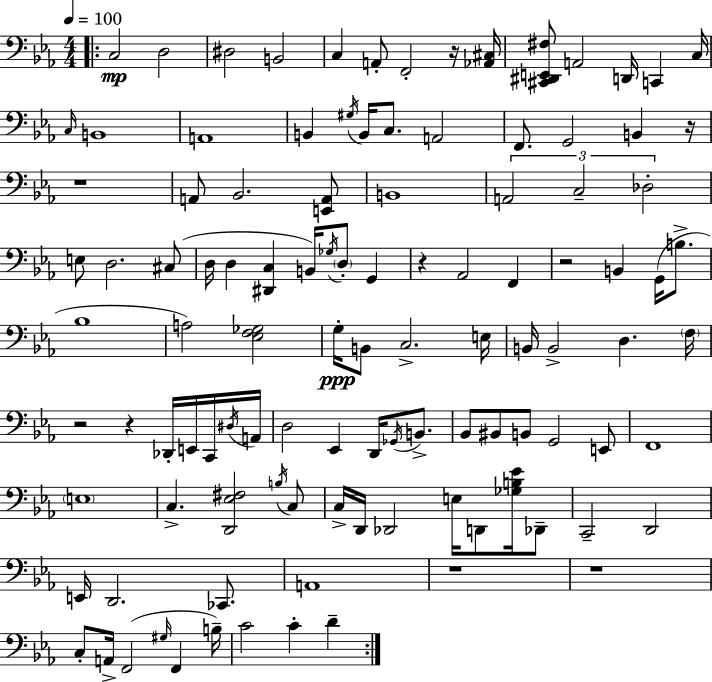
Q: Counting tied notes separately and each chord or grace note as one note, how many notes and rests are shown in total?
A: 109